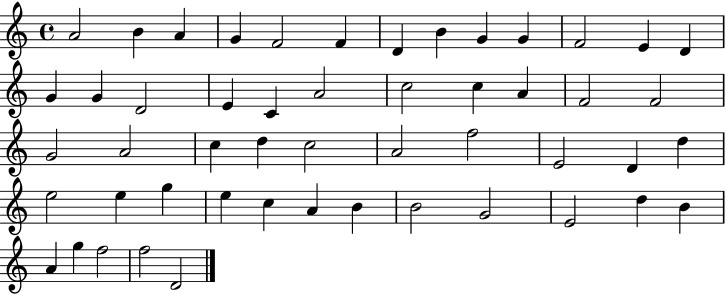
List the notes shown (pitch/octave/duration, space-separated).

A4/h B4/q A4/q G4/q F4/h F4/q D4/q B4/q G4/q G4/q F4/h E4/q D4/q G4/q G4/q D4/h E4/q C4/q A4/h C5/h C5/q A4/q F4/h F4/h G4/h A4/h C5/q D5/q C5/h A4/h F5/h E4/h D4/q D5/q E5/h E5/q G5/q E5/q C5/q A4/q B4/q B4/h G4/h E4/h D5/q B4/q A4/q G5/q F5/h F5/h D4/h